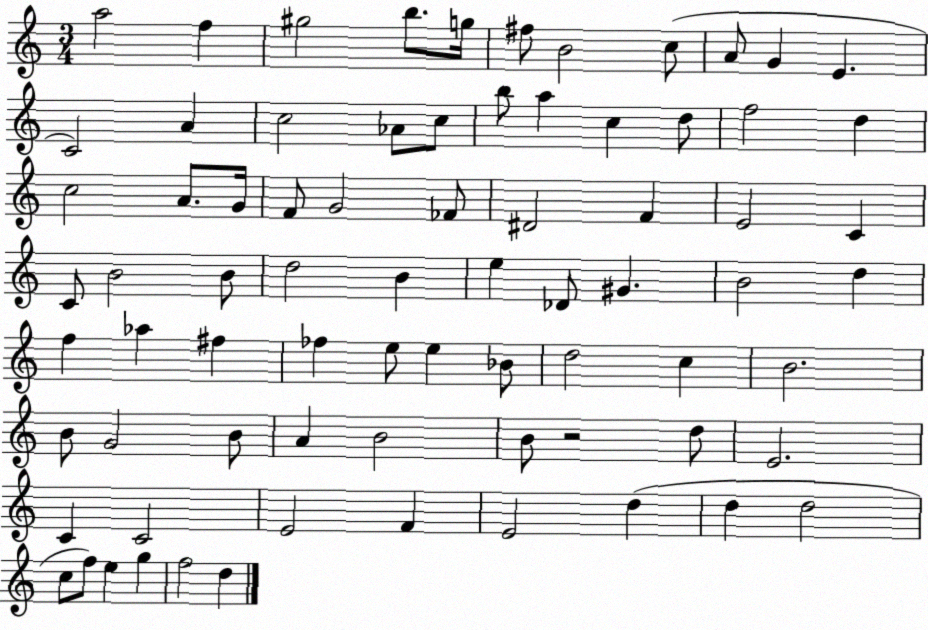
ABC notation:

X:1
T:
M:3/4
L:1/8
K:C
a4 f2 | ^g4 b3/2 =g/2 | ^f B4 (c | A G2 E3 |
C4) A2 | c4 _A c | b a2 c2 d | f4 d2 |
c4 A3/2 G/2 | F G4 _F | ^D4 F2 | E4 C2 |
C B4 B | d4 B2 | e2 _D ^G3 | B4 d2 |
f2 _a2 ^f2 | _f2 e e2 _B | d4 c2 | B6 |
B G4 B | A2 B4 | B z4 d | E6 |
C2 C4 | E4 F2 | E4 (d2 | d2 d4 |
c f) e2 g2 | f4 d2 |]